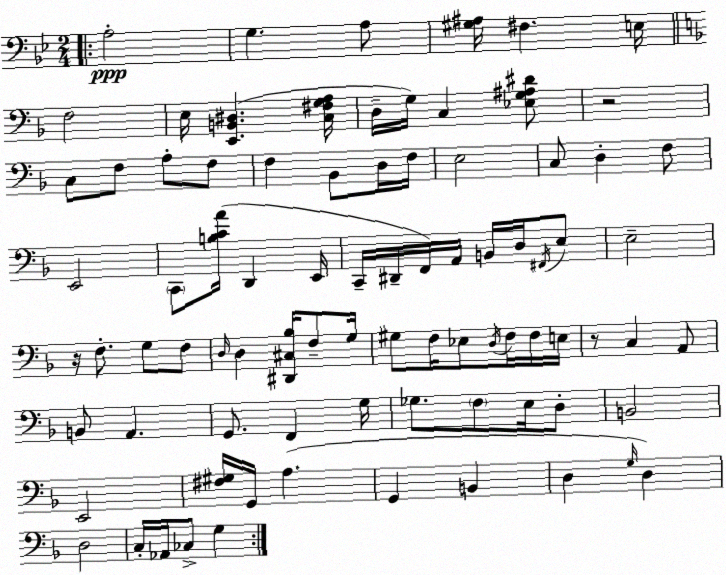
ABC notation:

X:1
T:
M:2/4
L:1/8
K:Gm clef=bass
|: !ppp!.A,4 | G,3 A, | [^G,^A,]/2 ^F,3 =E,/2 ||
K:Dm clef=bass
F,4 | E,/2 ([E,,=B,,^D,]3 [C,^F,G,A,]/2 | !tenuto!D,/2 G,/2) C,2 [_E,G,^A,^D] | z4 |
C, F, .A, F, | F,2 B,, D,/2 F,/2 | E,4 | C, .D,2 F, |
E,,4 | C,, ([=B,CA]/2 D,,2 E,,/2 | !tenuto!C,,/2 !tenuto!^D,,/2 F,,/2) A,,/2 =B,,/2 =D,/2 {/^F,,/2} E, | !tenuto!E,4 |
z/2 .F,3/2 G, F, | {D,/2} D,2 [^D,,^C,B,]/2 !tenuto!F, G,/2 | ^G, F,/2 _E, {/D,/2} F,/2 F,/2 =E,/2 | z C,2 A,, |
=B,, A,,3 | G,,3/2 F,,2 G,/2 | _G,3/2 F, E,/2 .D, | =B,,4 |
E,,4 | [^F,^G,]/2 =G,,/2 (A,3 | G,,2 =B,,2 | D,2 {G,/2} D,2) |
D,4 | .C,/2 _A,,/2 !accent!_C, G,2 :|